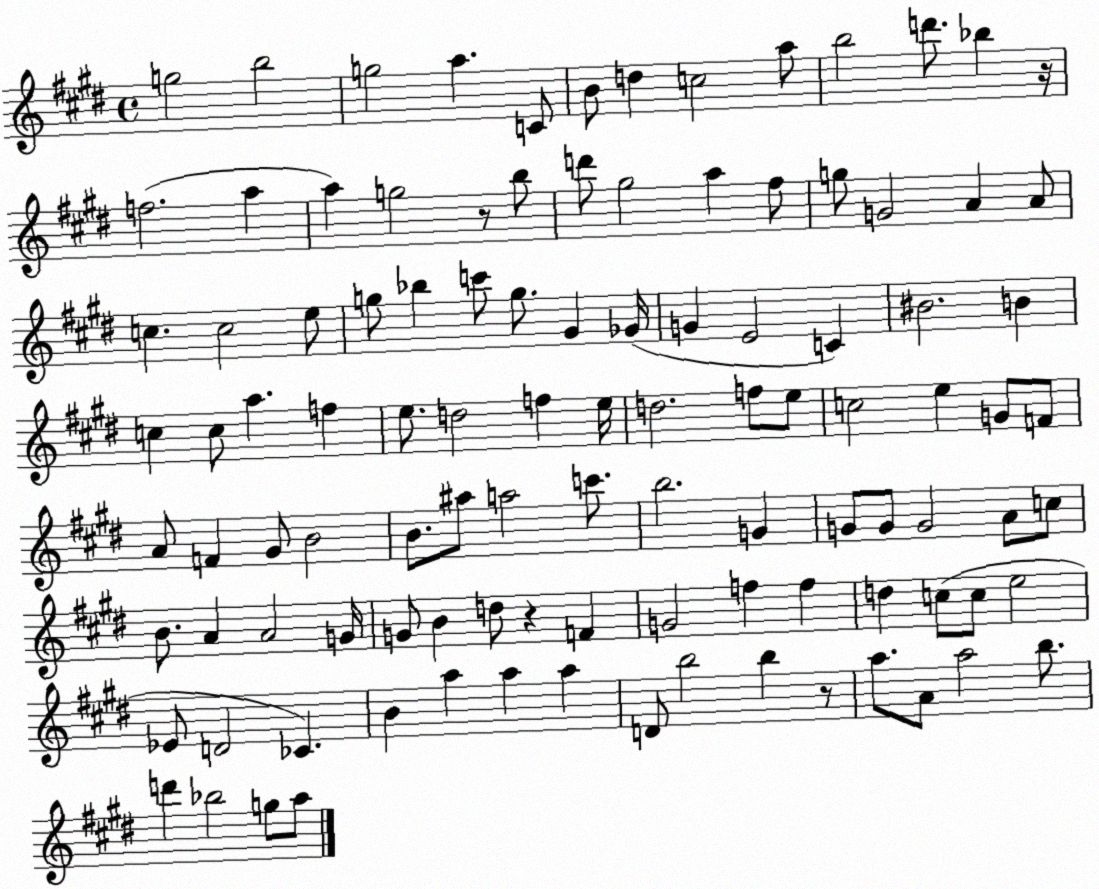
X:1
T:
M:C
L:1/8
K:E
=g4 b4 | =g4 a3 =C | B =d2 =c4 a | b4 =d'3/2 _b2 z/2 |
(=f6 a2 | a2) =g4 z b | =d' g4 a2 f | =g =G4 A2 A |
=c3 =c4 e | =g _b2 =c' =g3/2 ^G2 (_G/2 | =G2 E4 =C2) | ^B6 =B2 |
=c2 =c a3 =f2 | e3/2 =d4 =f2 e/2 | =d6 =f e | =c4 e2 =G =F |
A =F2 G B4 | B3/2 ^a =a4 =c'3/2 | b6 =G2 | =G =G =G4 A =c |
B3/2 A2 A4 =G/2 | =G B2 =d z2 =F2 | =G4 =f2 =f2 | =d2 (=c =c e4 |
_E =D4 _C3) | B2 a2 a2 a2 | =D b4 b2 z | a3/2 A a4 b3/2 |
=d'2 _b4 =g a |]